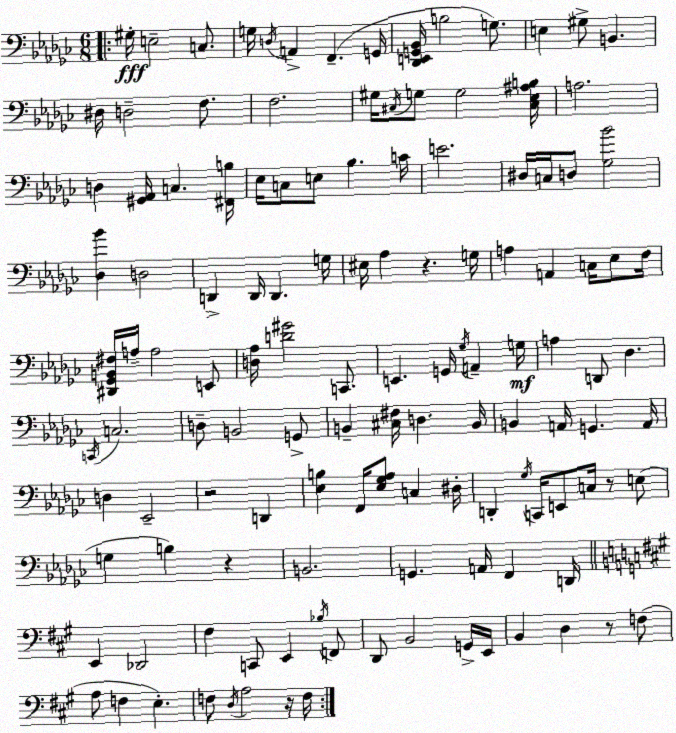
X:1
T:
M:6/8
L:1/8
K:Ebm clef=bass
|: !fff!.^G,/2 !tenuto!=E,4 =C,3/2 | =G,/2 {/=D,/2} !accent!=A,,2 (!tenuto!F,,3 =G,,/2 | [D,,=E,,=G,,B,,]/2 =B,4 =G,3/2) | =E,2 !accent!^G, =B,,3 |
^D,/2 !tenuto!=D,4 F,3/2 | F,6 | ^G,/2 {/^C,/2} =G, =G,4 [^C,E,^A,=B,]/2 | =A,6 |
=D,2 [^G,,A,,]/2 =C,3 [^F,,=B,]/2 | E,/2 =C, =E, B,3 =C/2 | =E6 | ^D,/2 =C,/2 =D, [G,B]4 |
[D,B]2 =D,4 | !accent!=D,,2 =D,,/2 =D,,3 =G,/2 | ^E,/2 A,2 z3 =G,/2 | =A,2 =A,,2 =C,/2 E, F,/2 |
[^D,,G,,=B,,^F,]/2 !tenuto!=A,/2 =A,4 =E,, | [=D,A,]/2 [=D^G]4 =C,,3/2 | =E,,3 =G,,/2 {/_G,/2} !tenuto!=A,,2 !mf!=G,/2 | =A,2 =D,, _D,3 |
{/=C,,/2} =C,6 | !tenuto!=D, =B,,4 !accent!=G,, | !tenuto!=B,,2 [^C,^F,]/2 =D,3 =B,,/2 | =B,,2 =A,,/2 =G,,3 =A,,/2 |
=D,2 !tenuto!E,,4 | z4 =D,,2 | [E,=B,]2 F,,/2 [E,G,A,] =C,2 .^D,/2 | .=D,,2 {/G,/2} =C,,/2 =E,, =C,/2 z (=E, |
=G,2 =B,2) z2 | =B,,6 | =G,,3 =A,,/2 F,,2 =D,,/2 ||
K:A clef=bass
E,,2 _D,,4 | F,2 =C,, E,,2 {/_B,/2} =F,, | D,, B,,4 !accent!=G,,/2 E,,/2 | B,,2 D,2 z (=F, |
A, =F,2 .E,3) | =F, {/D,/2} A,4 z/2 =F,/2 :|